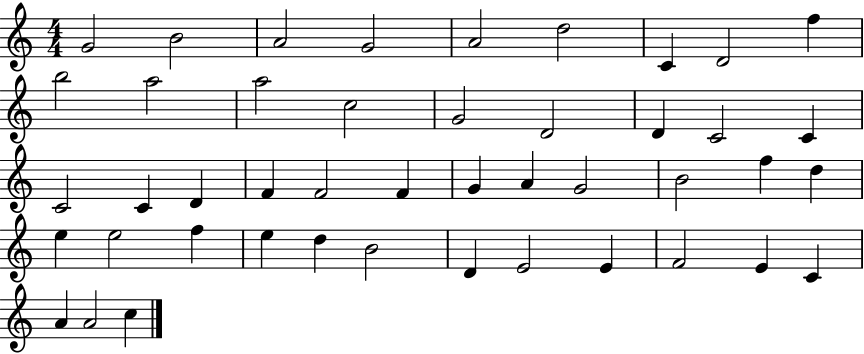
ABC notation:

X:1
T:
M:4/4
L:1/8
K:C
G4 B4 | A4 G4 | A4 d4 | C2 D4 f2 |
b4 a4 | a4 c4 | G4 D4 | D2 C4 C2 |
C4 C2 D2 | F2 F4 F2 | G2 A2 G4 | B4 f2 d2 |
e2 e4 f2 | e2 d2 B4 | D2 E4 E2 | F4 E2 C2 |
A2 A4 c2 |]